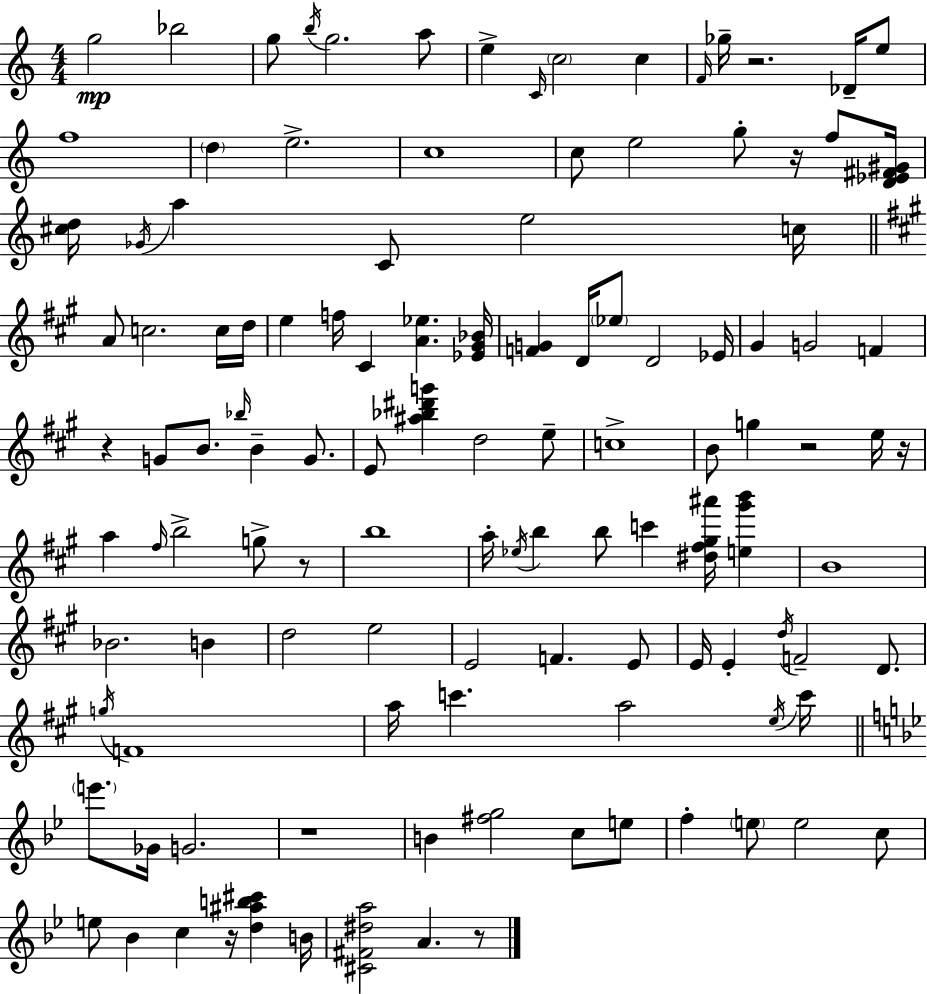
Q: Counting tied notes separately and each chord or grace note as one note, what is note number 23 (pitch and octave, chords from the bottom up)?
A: [D4,Eb4,F#4,G#4]